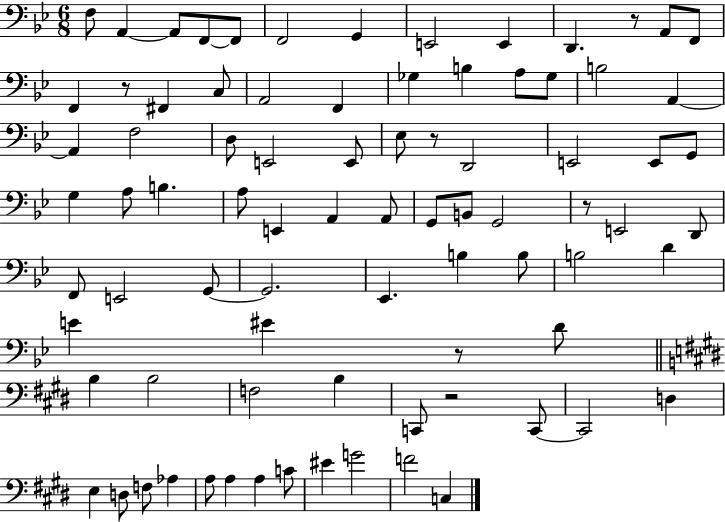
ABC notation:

X:1
T:
M:6/8
L:1/8
K:Bb clef=bass
F, A,,2- A,, F,,- F,, | F,,4 G,,2 | =E,,4 =E,,2 | D,,3 z A,, F,, |
F,,2 z ^F,,2 C, | A,,4 F,,2 | _G,2 =B,2 A, _G, | =B,4 A,,2- |
A,,2 F,4 | D, =E,,4 =E,, | E, z D,,4 | =E,,4 =E,, G,, |
G,2 A, =B,3 | A, =E,,2 A,,2 A,, | G,, =B,, G,,4 | z =E,,4 D,, |
F,, =E,,4 G,,- | G,,6 | E,,3 =B,2 =B, | =B,4 D2 |
=E2 ^E2 z D ||
K:E clef=bass
B,2 B,4 | =F,4 B,2 | =C,, z4 =C,,- | =C,,4 =D,2 |
E,2 =D, =F, _A,2 | A, A,2 A,2 =C | ^E2 =G4 | =F4 =C,2 |]